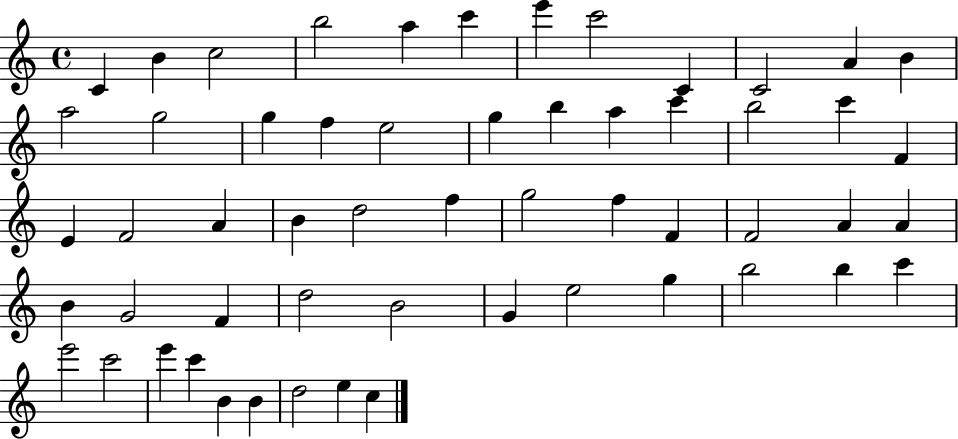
C4/q B4/q C5/h B5/h A5/q C6/q E6/q C6/h C4/q C4/h A4/q B4/q A5/h G5/h G5/q F5/q E5/h G5/q B5/q A5/q C6/q B5/h C6/q F4/q E4/q F4/h A4/q B4/q D5/h F5/q G5/h F5/q F4/q F4/h A4/q A4/q B4/q G4/h F4/q D5/h B4/h G4/q E5/h G5/q B5/h B5/q C6/q E6/h C6/h E6/q C6/q B4/q B4/q D5/h E5/q C5/q